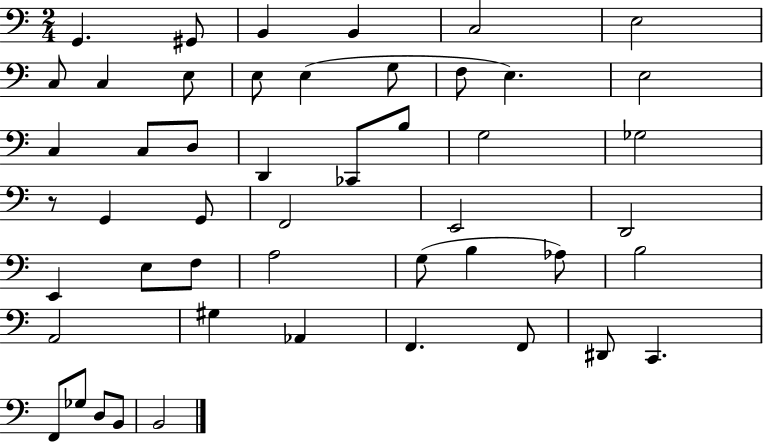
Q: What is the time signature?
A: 2/4